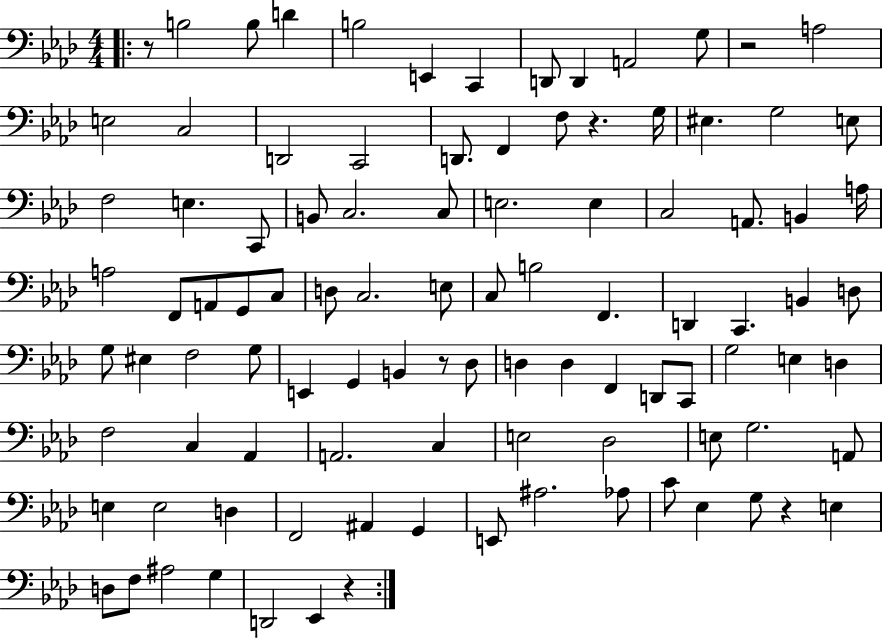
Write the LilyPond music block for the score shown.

{
  \clef bass
  \numericTimeSignature
  \time 4/4
  \key aes \major
  \repeat volta 2 { \bar ".|:" r8 b2 b8 d'4 | b2 e,4 c,4 | d,8 d,4 a,2 g8 | r2 a2 | \break e2 c2 | d,2 c,2 | d,8. f,4 f8 r4. g16 | eis4. g2 e8 | \break f2 e4. c,8 | b,8 c2. c8 | e2. e4 | c2 a,8. b,4 a16 | \break a2 f,8 a,8 g,8 c8 | d8 c2. e8 | c8 b2 f,4. | d,4 c,4. b,4 d8 | \break g8 eis4 f2 g8 | e,4 g,4 b,4 r8 des8 | d4 d4 f,4 d,8 c,8 | g2 e4 d4 | \break f2 c4 aes,4 | a,2. c4 | e2 des2 | e8 g2. a,8 | \break e4 e2 d4 | f,2 ais,4 g,4 | e,8 ais2. aes8 | c'8 ees4 g8 r4 e4 | \break d8 f8 ais2 g4 | d,2 ees,4 r4 | }
}